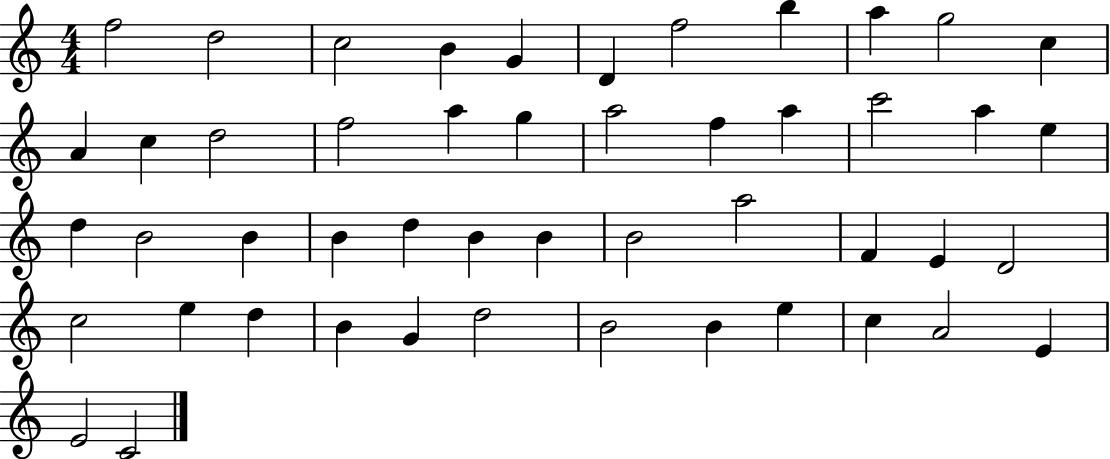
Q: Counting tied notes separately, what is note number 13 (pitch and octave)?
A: C5